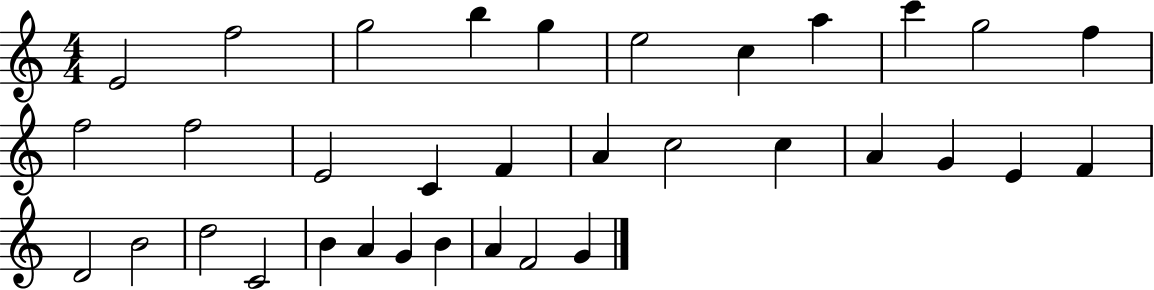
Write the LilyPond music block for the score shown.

{
  \clef treble
  \numericTimeSignature
  \time 4/4
  \key c \major
  e'2 f''2 | g''2 b''4 g''4 | e''2 c''4 a''4 | c'''4 g''2 f''4 | \break f''2 f''2 | e'2 c'4 f'4 | a'4 c''2 c''4 | a'4 g'4 e'4 f'4 | \break d'2 b'2 | d''2 c'2 | b'4 a'4 g'4 b'4 | a'4 f'2 g'4 | \break \bar "|."
}